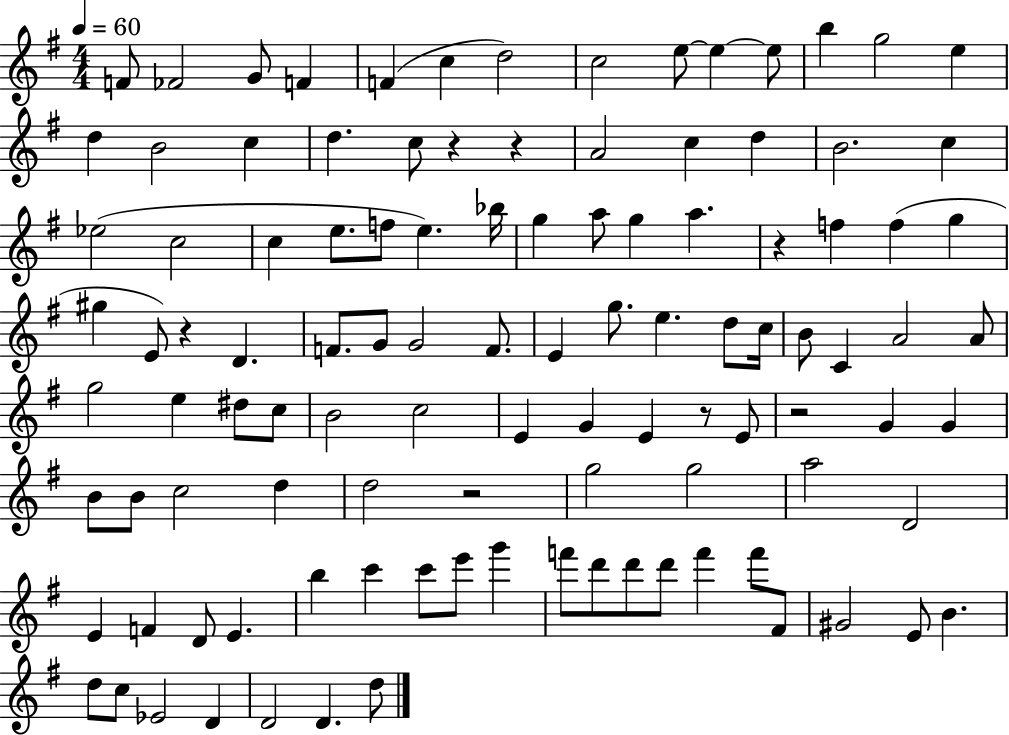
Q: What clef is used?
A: treble